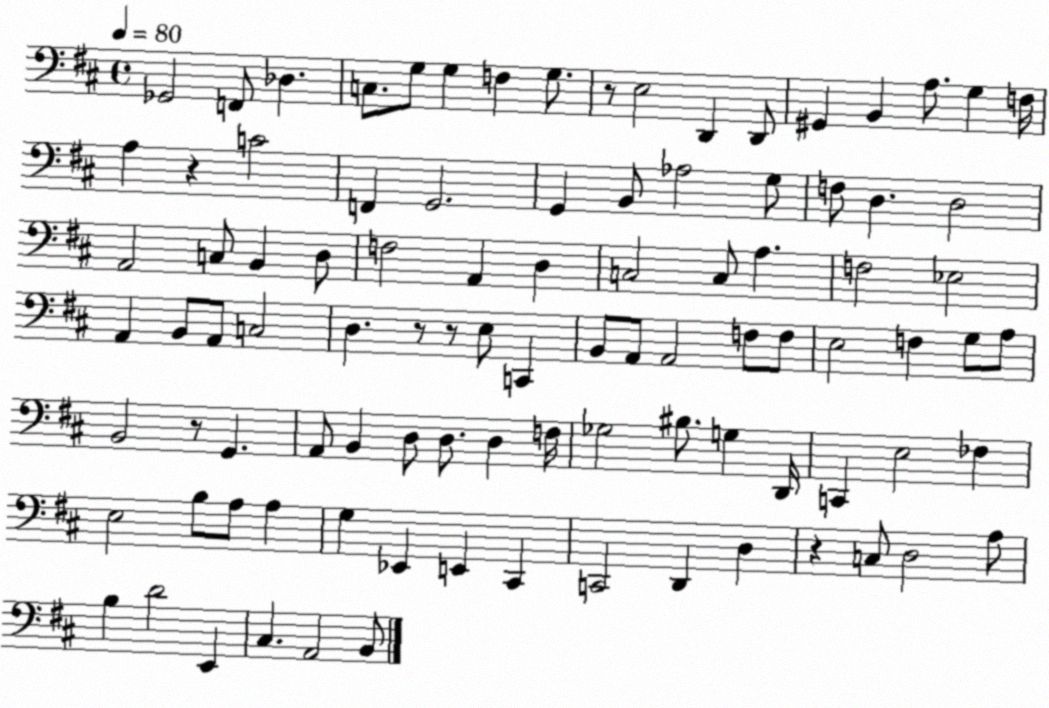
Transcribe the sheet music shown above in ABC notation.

X:1
T:
M:C
L:1/8
Q:1/4=80
K:D clef=bass
_G,,4 =F,, _D,3 | =C,3/2 G, G,2 =F,2 G,3/2 | z E,4 D,,2 D,, | ^G,,2 B,,2 A,3/2 =G,2 =F,/2 |
A,2 z2 =C4 | =F,,2 G,,6 | G,,2 B,, _A,4 G, | =F, D,3 D,4 |
A,,4 =C, B,,2 D, | =F,4 A,,2 D,2 | =C,4 =C, A,3 | =F,4 _E,4 |
A,,2 B,, A,, =C,4 | D,3 z z E, =C,,2 | B,, A,, A,,4 =F, =F, | E,4 =F,2 G, A, |
B,,4 z G,,3 | A,, B,,2 D, D,3/2 D,2 =F,/2 | _G,4 ^B,3/2 =G,2 D,,/2 | =C,,2 E,4 _F,2 |
E,4 B, A, A,2 | G,2 _E,,2 =E,,2 C,,2 | =C,,4 D,,2 D,2 | z2 =C, D,4 A, |
B,2 D4 E,,2 | C,3 A,,4 B,, |]